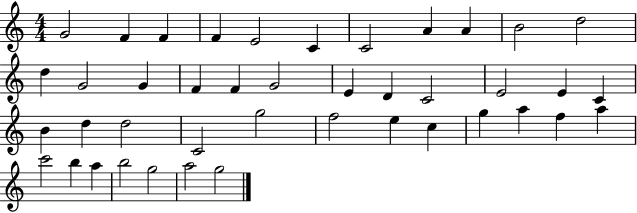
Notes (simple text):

G4/h F4/q F4/q F4/q E4/h C4/q C4/h A4/q A4/q B4/h D5/h D5/q G4/h G4/q F4/q F4/q G4/h E4/q D4/q C4/h E4/h E4/q C4/q B4/q D5/q D5/h C4/h G5/h F5/h E5/q C5/q G5/q A5/q F5/q A5/q C6/h B5/q A5/q B5/h G5/h A5/h G5/h